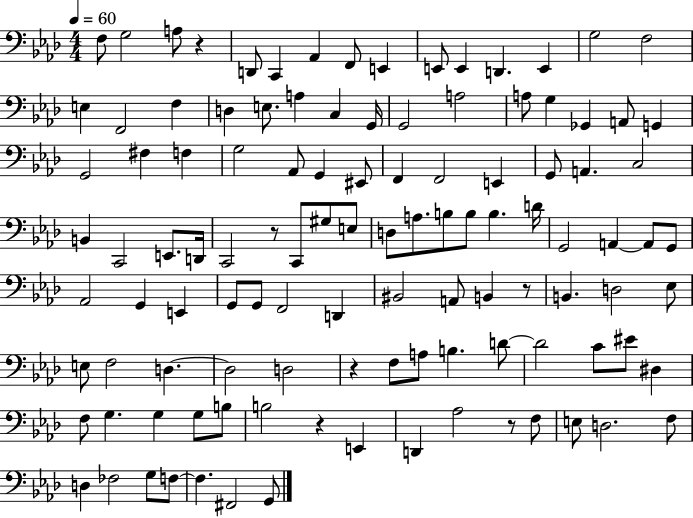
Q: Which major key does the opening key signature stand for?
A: Ab major